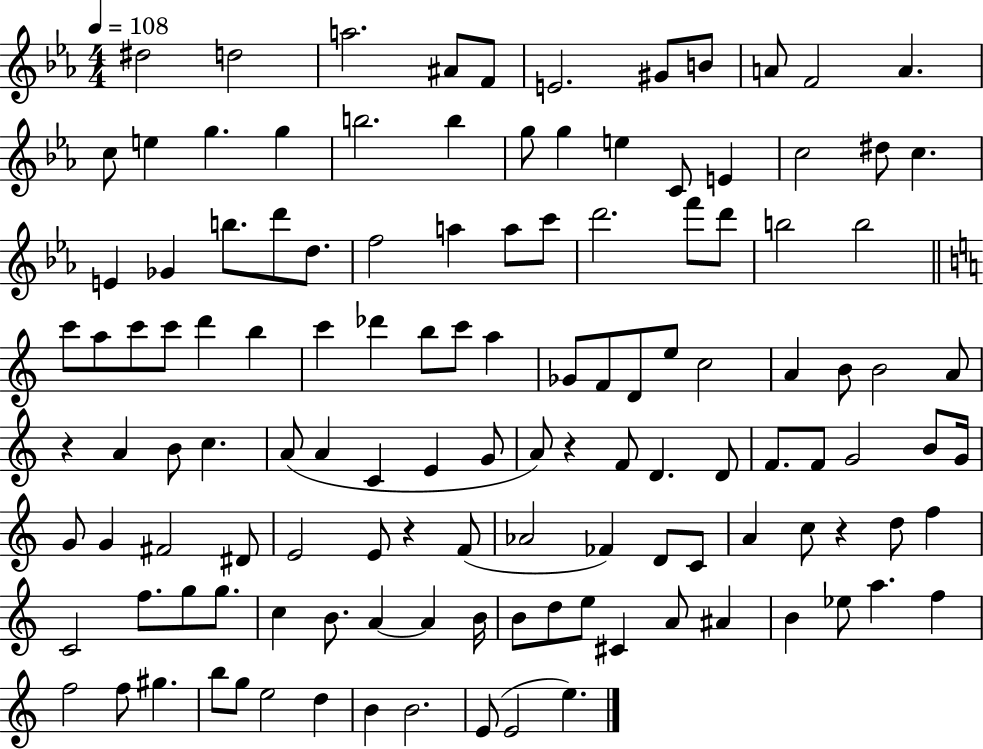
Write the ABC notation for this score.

X:1
T:
M:4/4
L:1/8
Q:1/4=108
K:Eb
^d4 =d4 | =a6 ^A F | =E6 ^G =B | =A F4 =A3 |
c =e2 g3 g2 | =b6 =b2 | g g2 =e2 C =E2 | c4 ^d c3 |
=E2 _G2 =b3/2 d' d3/2 | f4 =a2 =a c' | d'6 f' d' | =b4 =b4 ||
K:C
c' a c' c' d'2 b2 | c'2 _d'2 b c' a2 | _G F D e c4 | A2 B B4 A |
z2 A2 B c3 | (A A2 C2 E2 G | A) z2 F D3 D | F3/2 F G4 B G/2 |
G G2 ^F4 ^D | E4 E z2 (F | _A4 _F2) D C | A2 c z2 d f2 |
C4 f3/2 g g3/2 | c2 B3/2 A2- A2 B/2 | B d e ^C2 A ^A2 | B2 _e a3 f2 |
f4 f ^g3 | b g e4 d2 | B2 B6 | (E E4 e3) |]